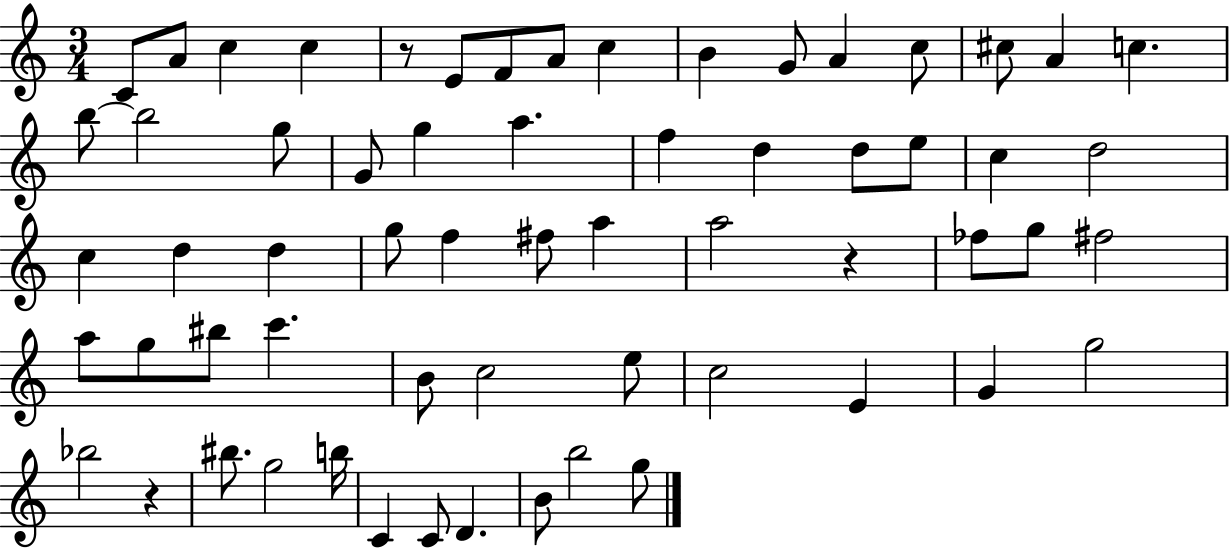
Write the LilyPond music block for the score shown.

{
  \clef treble
  \numericTimeSignature
  \time 3/4
  \key c \major
  c'8 a'8 c''4 c''4 | r8 e'8 f'8 a'8 c''4 | b'4 g'8 a'4 c''8 | cis''8 a'4 c''4. | \break b''8~ b''2 g''8 | g'8 g''4 a''4. | f''4 d''4 d''8 e''8 | c''4 d''2 | \break c''4 d''4 d''4 | g''8 f''4 fis''8 a''4 | a''2 r4 | fes''8 g''8 fis''2 | \break a''8 g''8 bis''8 c'''4. | b'8 c''2 e''8 | c''2 e'4 | g'4 g''2 | \break bes''2 r4 | bis''8. g''2 b''16 | c'4 c'8 d'4. | b'8 b''2 g''8 | \break \bar "|."
}